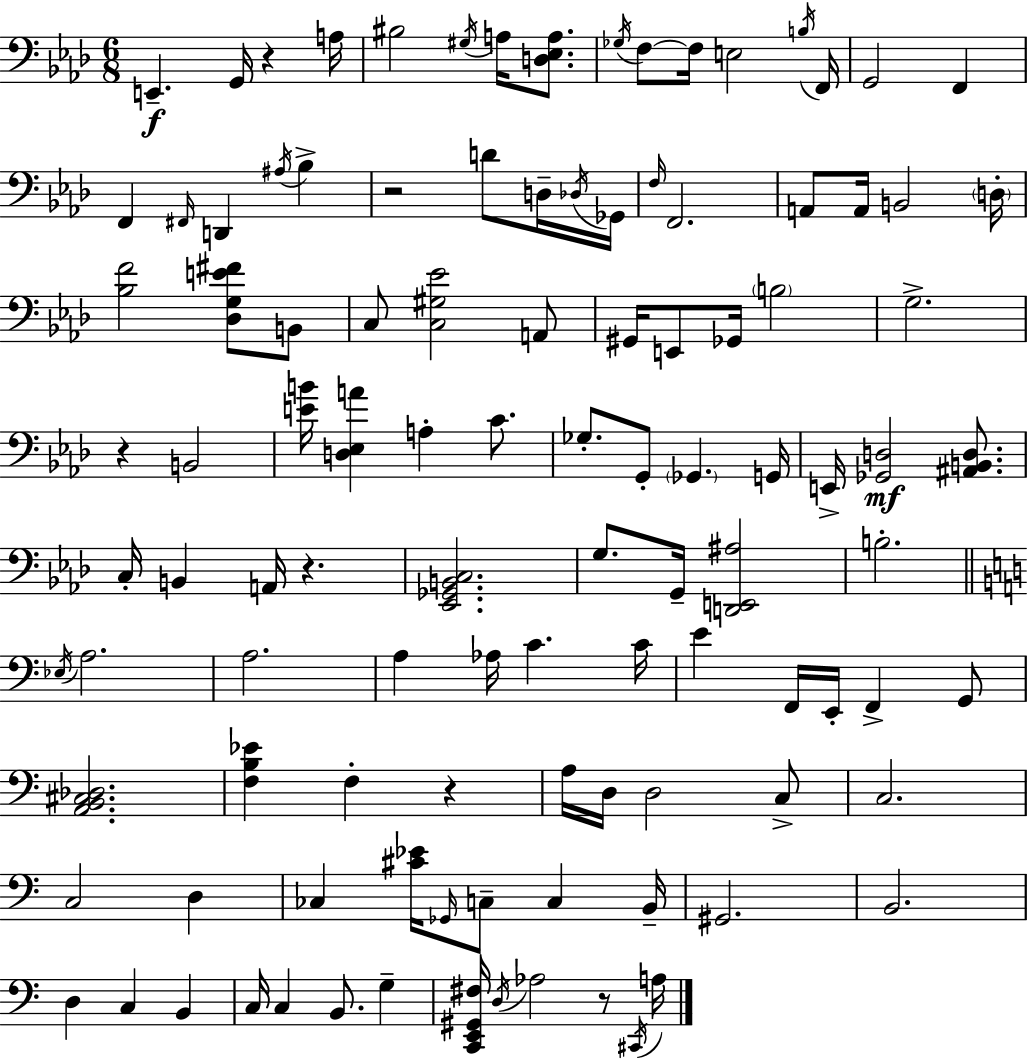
E2/q. G2/s R/q A3/s B#3/h {G#3/s} A3/s [D3,Eb3,A3]/e. {Gb3/s} F3/e F3/s E3/h {B3/s} F2/s G2/h F2/q F2/q {F#2/s} D2/q {A#3/s} Bb3/q R/h D4/e D3/s {Db3/s} Gb2/s {F3/s} F2/h. A2/e A2/s B2/h D3/s [Bb3,F4]/h [Db3,G3,E4,F#4]/e B2/e C3/e [C3,G#3,Eb4]/h A2/e G#2/s E2/e Gb2/s B3/h G3/h. R/q B2/h [E4,B4]/s [D3,Eb3,A4]/q A3/q C4/e. Gb3/e. G2/e Gb2/q. G2/s E2/s [Gb2,D3]/h [A#2,B2,D3]/e. C3/s B2/q A2/s R/q. [Eb2,Gb2,B2,C3]/h. G3/e. G2/s [D2,E2,A#3]/h B3/h. {Eb3/s} A3/h. A3/h. A3/q Ab3/s C4/q. C4/s E4/q F2/s E2/s F2/q G2/e [A2,B2,C#3,Db3]/h. [F3,B3,Eb4]/q F3/q R/q A3/s D3/s D3/h C3/e C3/h. C3/h D3/q Cb3/q [C#4,Eb4]/s {Gb2/s} C3/e C3/q B2/s G#2/h. B2/h. D3/q C3/q B2/q C3/s C3/q B2/e. G3/q [C2,E2,G#2,F#3]/s {D3/s} Ab3/h R/e {C#2/s} A3/s